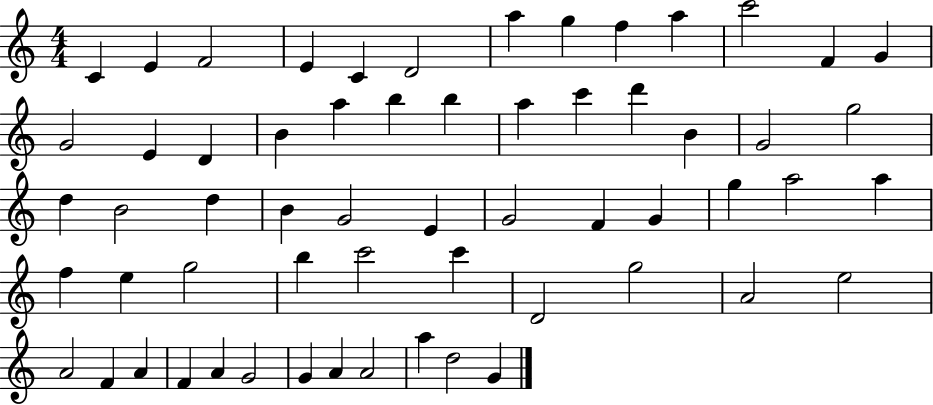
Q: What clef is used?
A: treble